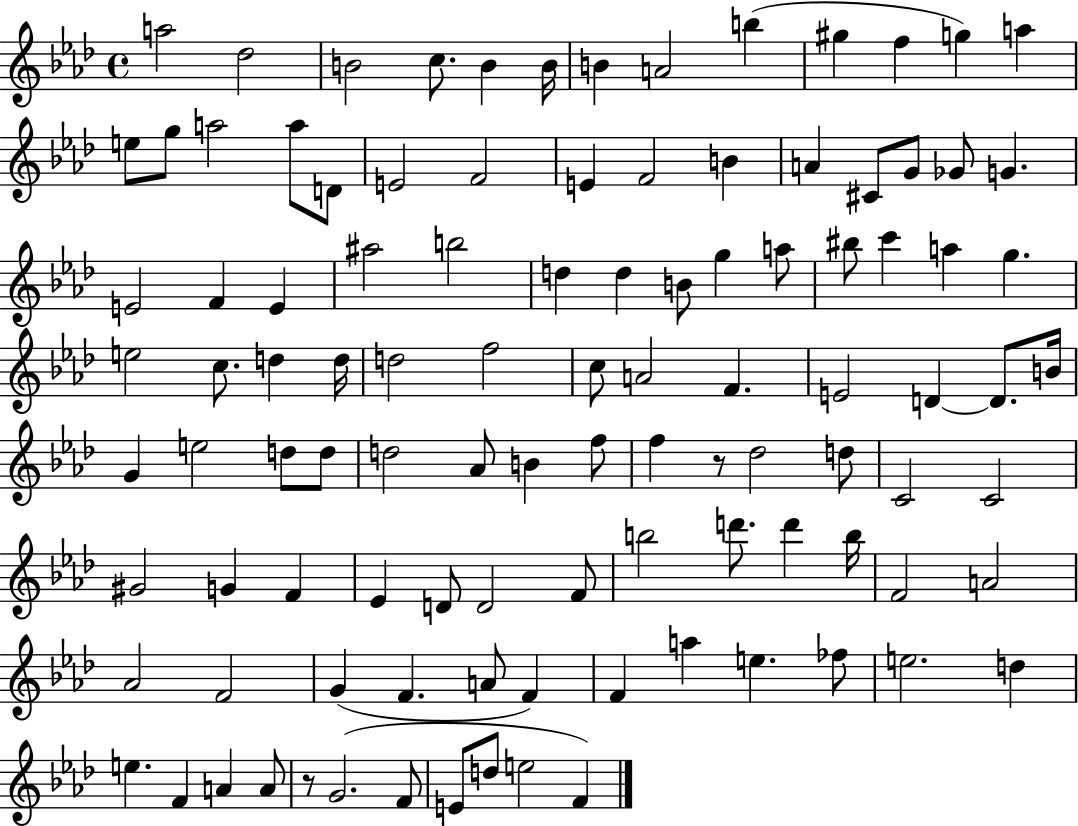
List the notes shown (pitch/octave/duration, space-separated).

A5/h Db5/h B4/h C5/e. B4/q B4/s B4/q A4/h B5/q G#5/q F5/q G5/q A5/q E5/e G5/e A5/h A5/e D4/e E4/h F4/h E4/q F4/h B4/q A4/q C#4/e G4/e Gb4/e G4/q. E4/h F4/q E4/q A#5/h B5/h D5/q D5/q B4/e G5/q A5/e B#5/e C6/q A5/q G5/q. E5/h C5/e. D5/q D5/s D5/h F5/h C5/e A4/h F4/q. E4/h D4/q D4/e. B4/s G4/q E5/h D5/e D5/e D5/h Ab4/e B4/q F5/e F5/q R/e Db5/h D5/e C4/h C4/h G#4/h G4/q F4/q Eb4/q D4/e D4/h F4/e B5/h D6/e. D6/q B5/s F4/h A4/h Ab4/h F4/h G4/q F4/q. A4/e F4/q F4/q A5/q E5/q. Fb5/e E5/h. D5/q E5/q. F4/q A4/q A4/e R/e G4/h. F4/e E4/e D5/e E5/h F4/q